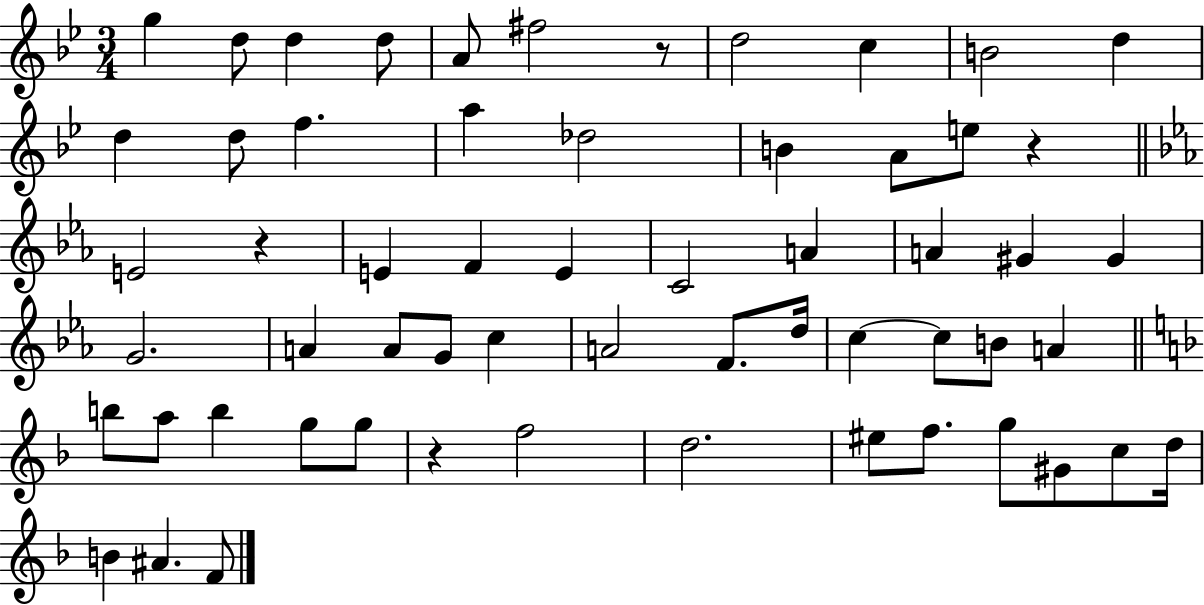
X:1
T:
M:3/4
L:1/8
K:Bb
g2 d d2 d | A ^f4 z | d4 c2 | =B4 d2 |
d2 d f3 | a2 _d4 | =B2 A =e z2 ||
K:Cm
=E4 z2 | =E2 F2 =E2 | C4 =A2 | =A2 ^G2 ^G2 |
G6 | =A2 =A G c2 | =A4 F3/2 d/2 | c2- c =B =A2 ||
K:F
=b a =b2 g g | z2 f4 | d6 | ^e f3/2 g ^G c d/2 |
=B2 ^A3 F |]